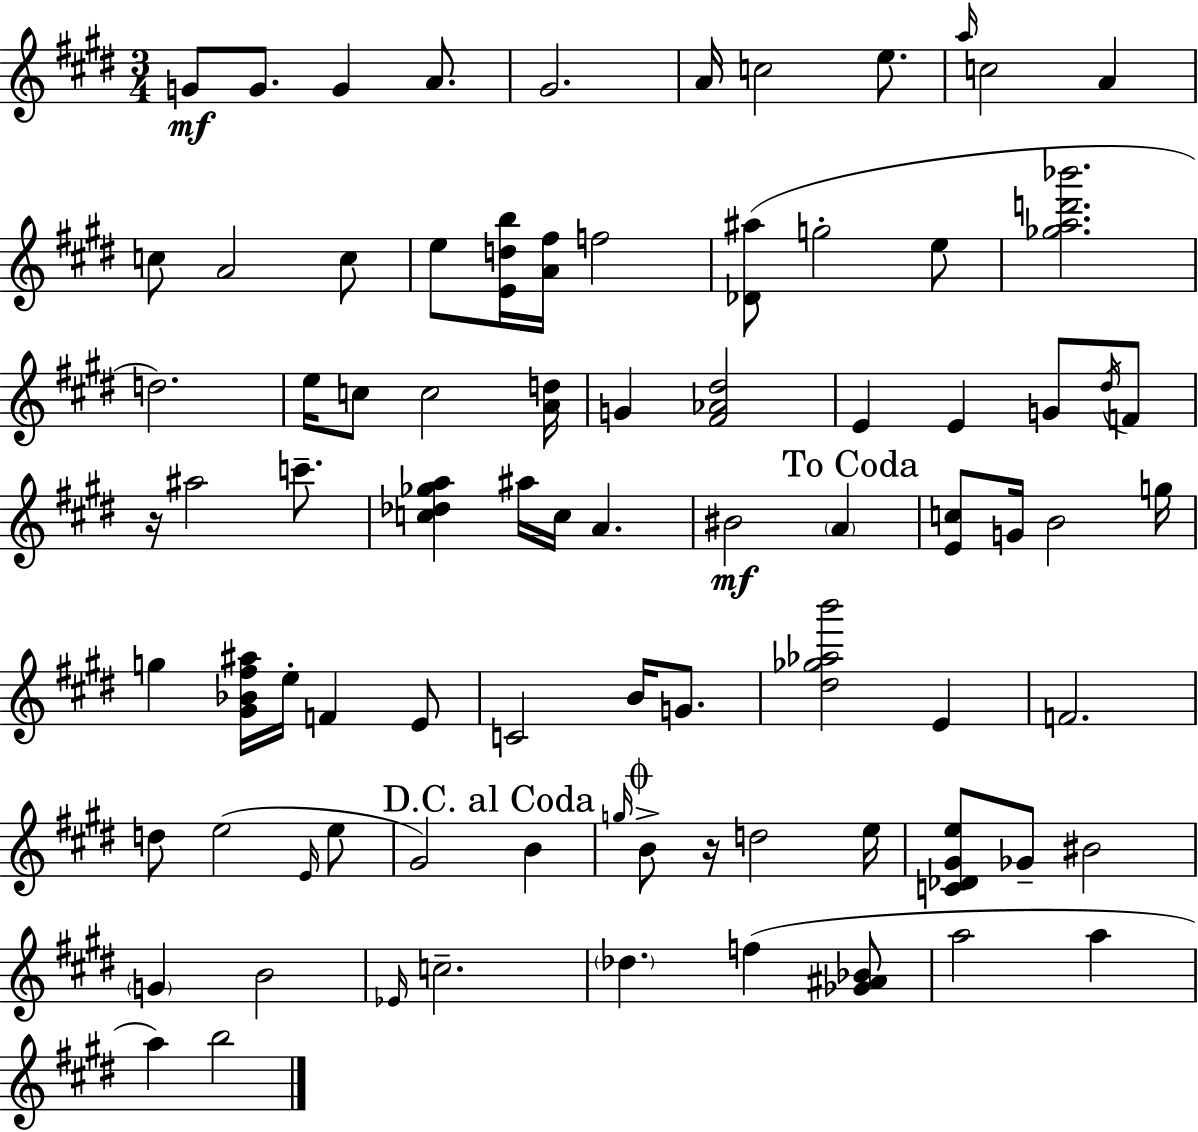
{
  \clef treble
  \numericTimeSignature
  \time 3/4
  \key e \major
  g'8\mf g'8. g'4 a'8. | gis'2. | a'16 c''2 e''8. | \grace { a''16 } c''2 a'4 | \break c''8 a'2 c''8 | e''8 <e' d'' b''>16 <a' fis''>16 f''2 | <des' ais''>8( g''2-. e''8 | <ges'' a'' d''' bes'''>2. | \break d''2.) | e''16 c''8 c''2 <a' d''>16 | g'4 <fis' aes' dis''>2 | e'4 e'4 g'8 \acciaccatura { dis''16 } f'8 | \break r16 ais''2 c'''8.-- | <c'' des'' ges'' a''>4 ais''16 c''16 a'4. | bis'2\mf \parenthesize a'4 | \once \override Score.RehearsalMark.break-visibility = #begin-of-line-invisible \once \override Score.RehearsalMark.self-alignment-X = #RIGHT \mark "To Coda" <e' c''>8 g'16 b'2 g''16 | \break g''4 <gis' bes' fis'' ais''>16 e''16-. f'4 e'8 | c'2 b'16 g'8. | <dis'' ges'' aes'' b'''>2 e'4 | f'2. | \break d''8 e''2( \grace { e'16 } e''8 | gis'2) b'4 | \once \override Score.RehearsalMark.break-visibility = #begin-of-line-invisible \once \override Score.RehearsalMark.self-alignment-X = #RIGHT \mark "D.C. al Coda" \grace { g''16 } <>^\markup { \musicglyph "scripts.coda" } b'8-> r16 d''2 e''16 | <c' des' gis' e''>8 ges'8-- bis'2 | \break \parenthesize g'4 b'2 | \grace { ees'16 } c''2.-- | \parenthesize des''4. f''4( <ges' ais' bes'>8 | a''2 a''4 | \break a''4) b''2 | \bar "|."
}